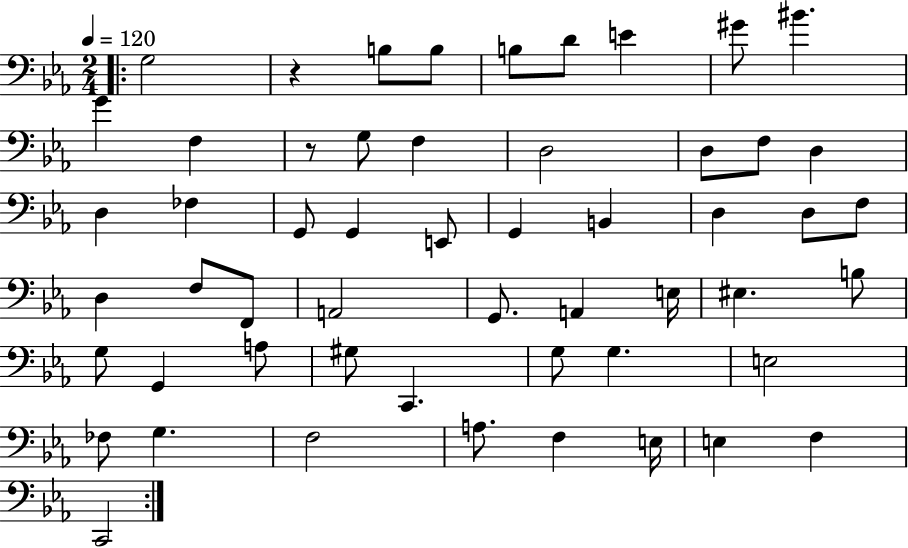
G3/h R/q B3/e B3/e B3/e D4/e E4/q G#4/e B#4/q. G4/q F3/q R/e G3/e F3/q D3/h D3/e F3/e D3/q D3/q Fb3/q G2/e G2/q E2/e G2/q B2/q D3/q D3/e F3/e D3/q F3/e F2/e A2/h G2/e. A2/q E3/s E#3/q. B3/e G3/e G2/q A3/e G#3/e C2/q. G3/e G3/q. E3/h Fb3/e G3/q. F3/h A3/e. F3/q E3/s E3/q F3/q C2/h